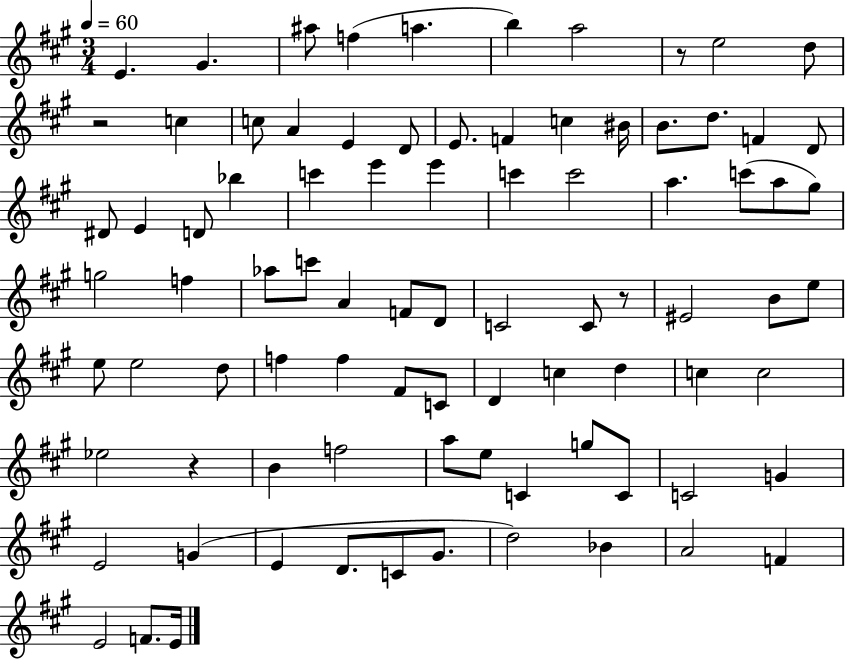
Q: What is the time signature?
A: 3/4